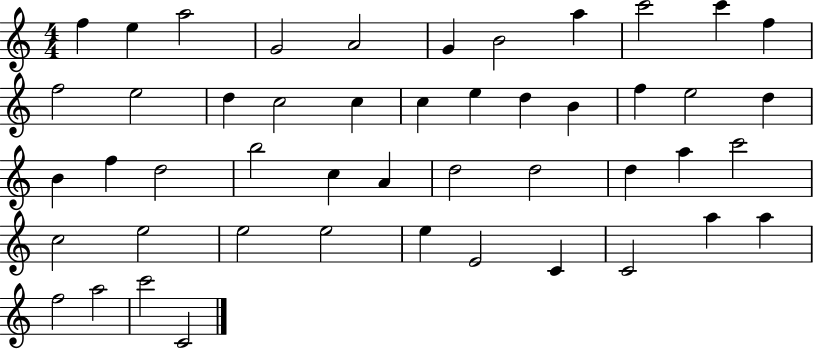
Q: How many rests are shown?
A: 0